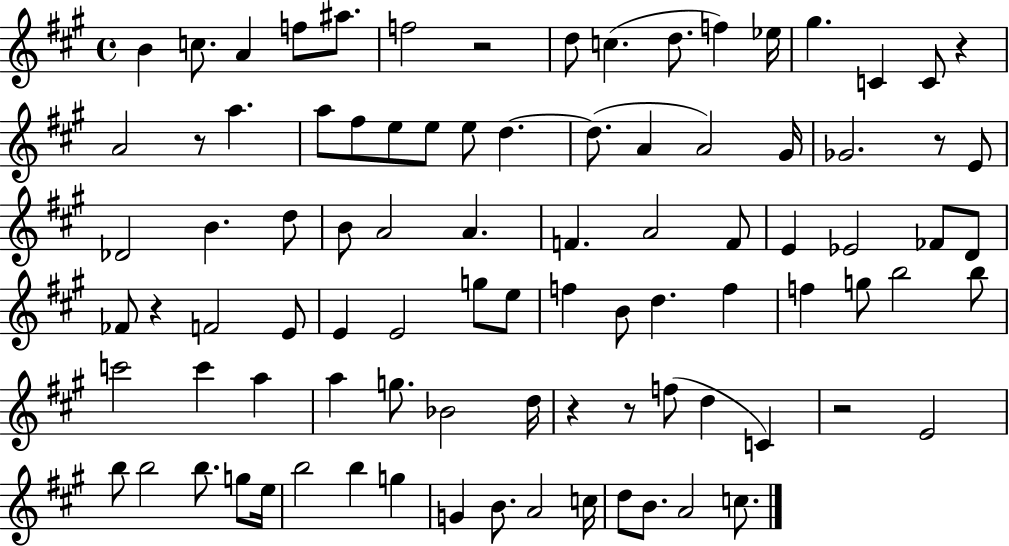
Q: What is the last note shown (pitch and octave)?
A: C5